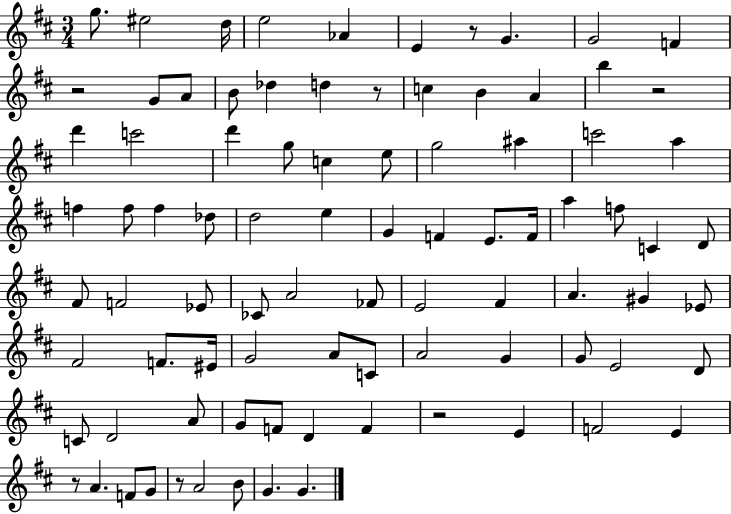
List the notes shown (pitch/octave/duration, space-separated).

G5/e. E#5/h D5/s E5/h Ab4/q E4/q R/e G4/q. G4/h F4/q R/h G4/e A4/e B4/e Db5/q D5/q R/e C5/q B4/q A4/q B5/q R/h D6/q C6/h D6/q G5/e C5/q E5/e G5/h A#5/q C6/h A5/q F5/q F5/e F5/q Db5/e D5/h E5/q G4/q F4/q E4/e. F4/s A5/q F5/e C4/q D4/e F#4/e F4/h Eb4/e Cb4/e A4/h Fb4/e E4/h F#4/q A4/q. G#4/q Eb4/e F#4/h F4/e. E#4/s G4/h A4/e C4/e A4/h G4/q G4/e E4/h D4/e C4/e D4/h A4/e G4/e F4/e D4/q F4/q R/h E4/q F4/h E4/q R/e A4/q. F4/e G4/e R/e A4/h B4/e G4/q. G4/q.